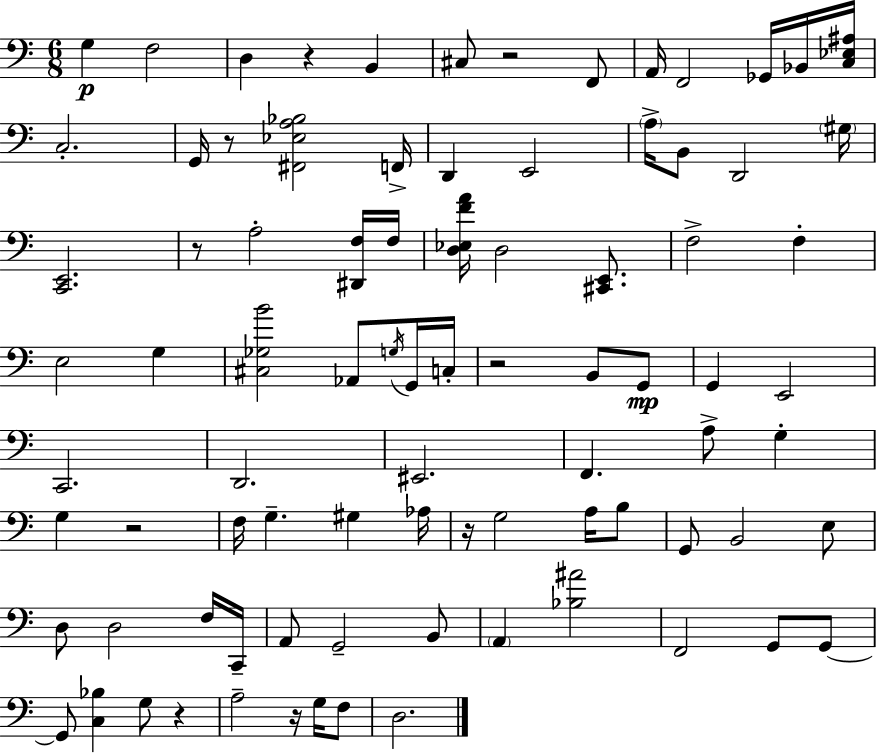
{
  \clef bass
  \numericTimeSignature
  \time 6/8
  \key c \major
  g4\p f2 | d4 r4 b,4 | cis8 r2 f,8 | a,16 f,2 ges,16 bes,16 <c ees ais>16 | \break c2.-. | g,16 r8 <fis, ees a bes>2 f,16-> | d,4 e,2 | \parenthesize a16-> b,8 d,2 \parenthesize gis16 | \break <c, e,>2. | r8 a2-. <dis, f>16 f16 | <d ees f' a'>16 d2 <cis, e,>8. | f2-> f4-. | \break e2 g4 | <cis ges b'>2 aes,8 \acciaccatura { g16 } g,16 c16-. | r2 b,8 g,8\mp | g,4 e,2 | \break c,2. | d,2. | eis,2. | f,4. a8-> g4-. | \break g4 r2 | f16 g4.-- gis4 aes16 | r16 g2 a16 b8 | g,8 b,2 e8 | \break d8 d2 f16 c,16-- | a,8 g,2-- b,8 | \parenthesize a,4 <bes ais'>2 | f,2 g,8 g,8~ | \break g,8 <c bes>4 g8 r4 | a2-- r16 g16 f8 | d2. | \bar "|."
}